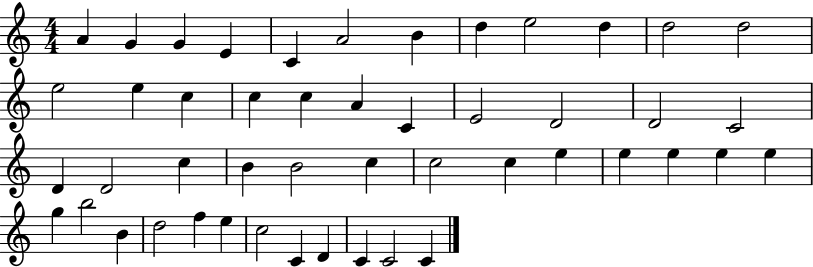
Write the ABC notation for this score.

X:1
T:
M:4/4
L:1/8
K:C
A2 G2 G2 E2 | C2 A4 B2 | d2 e4 d2 | d4 d4 |
e4 e2 c2 | c2 c2 A2 C2 | E4 D4 | D4 C4 |
D2 D4 c2 | B2 B4 c2 | c4 c2 e2 | e2 e2 e2 e2 |
g2 b4 B2 | d4 f2 e2 | c4 C2 D2 | C2 C4 C2 |]